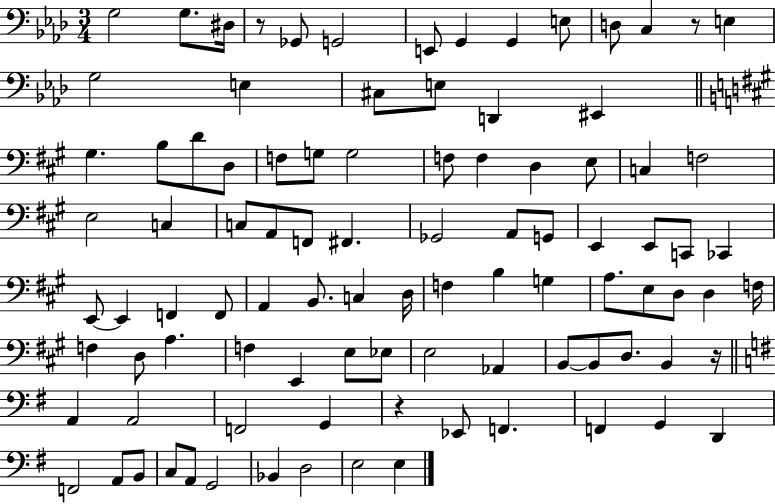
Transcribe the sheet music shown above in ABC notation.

X:1
T:
M:3/4
L:1/8
K:Ab clef=bass
G,4 G,3/2 ^D,/2 | z _G,, =G,,4 | =E,, G,,2 G,,2 =E, | =D, C,2 z =E,2 |
G,4 =E,2 | ^C, =E, =D,,2 ^E,,2 ||
K:A clef=bass
G,3 B, D D, | =F, =G, =G,4 | =F, =F,2 D,2 E, | =C,2 =F,4 |
E,4 =C,2 | =C, A,, =F,, ^F,,3 | _G,,4 A,, =G,, | E,,2 E,, =C,, _C,,2 |
E,,- E,,2 =F,,2 =F,, | A,,2 B,,3/2 =C,2 D,/2 | =F,2 B,2 =G,2 | A,3/2 E, D, D,2 =F,/2 |
=F,2 D, A,3 | =F,2 E,,2 E, _E, | E,4 _A,,2 | B,,- B,, D,3/2 B,,2 z/2 ||
K:Em clef=bass
A,,2 A,,4 | =F,,4 G,,2 | z2 _E,, =F,,3 | =F,,2 G,,2 D,,2 |
=F,,4 A,, B,, | C, A,, G,,4 | _B,,2 D,4 | E,4 E,2 |]